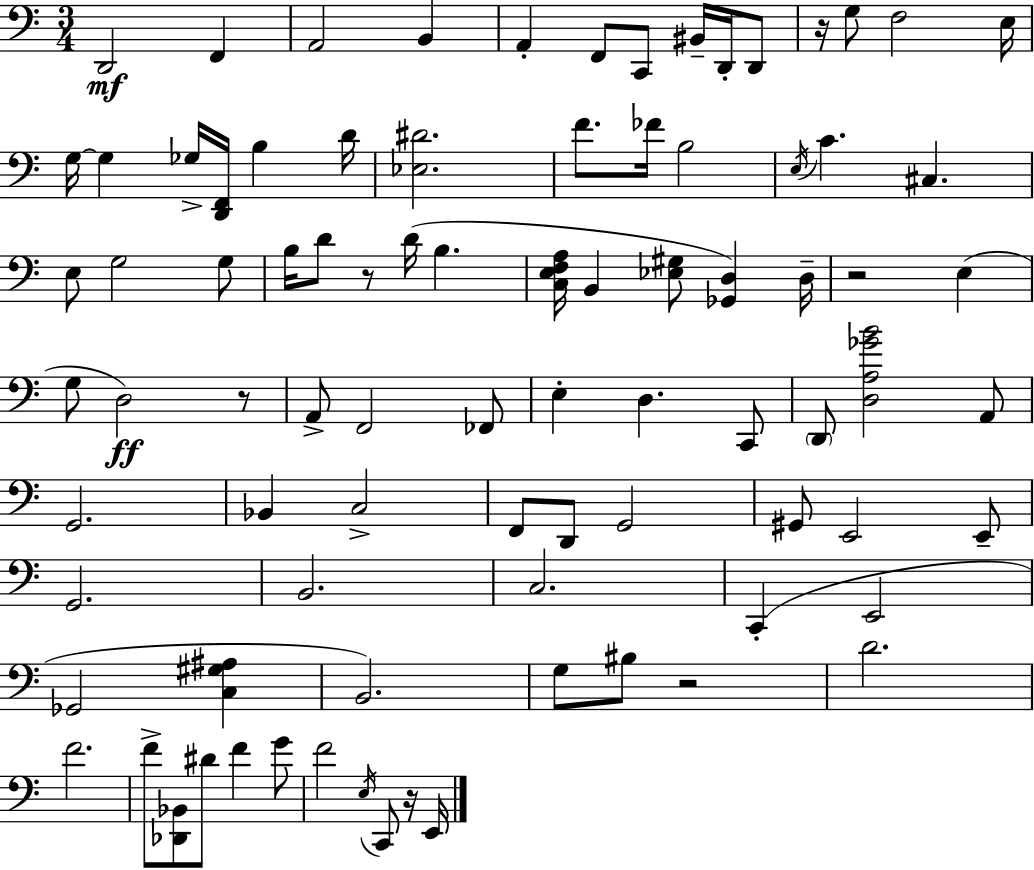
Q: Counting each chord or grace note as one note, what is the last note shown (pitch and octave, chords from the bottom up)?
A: E2